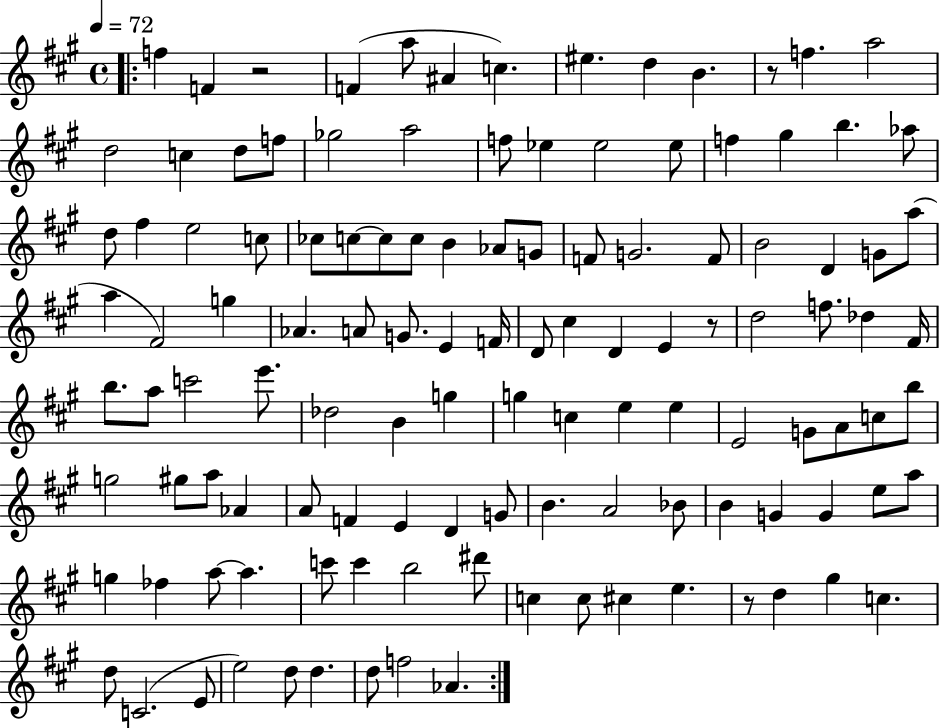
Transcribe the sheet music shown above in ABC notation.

X:1
T:
M:C
L:1/8
Q:1/4=72
K:A
|: =f2 =F2 z4 | (=F2 a ^A2 =c3) | ^e3 d2 B3 | z =f3 a4 |
d4 =c2 d =f | _g4 a4 | =f _e2 _e4 _e | =f2 g2 b3 _a |
d f2 e4 =c | _c =c- =c =c B2 _A =G | =F =G6 =F | B4 D2 =G (a |
a2 F4) =g2 | _A3 =A =G3/2 E2 =F/2 | D c2 D2 E2 z | d4 =f3/2 _d2 ^F/2 |
b3/2 a =c'4 e'3/2 | _d4 B2 =g2 | =g2 =c2 e2 e2 | E4 =G A =c b |
=g4 ^g a _A2 | A =F2 E2 D2 =G | B3 A4 _B | B2 =G2 =G2 e a |
=g2 _f2 a- a3 | =c' =c'2 b4 ^d' | =c2 =c ^c2 e3 | z d2 g2 =c3 |
d (=C6 E | e4) d d3 | d =f4 _A3 :|